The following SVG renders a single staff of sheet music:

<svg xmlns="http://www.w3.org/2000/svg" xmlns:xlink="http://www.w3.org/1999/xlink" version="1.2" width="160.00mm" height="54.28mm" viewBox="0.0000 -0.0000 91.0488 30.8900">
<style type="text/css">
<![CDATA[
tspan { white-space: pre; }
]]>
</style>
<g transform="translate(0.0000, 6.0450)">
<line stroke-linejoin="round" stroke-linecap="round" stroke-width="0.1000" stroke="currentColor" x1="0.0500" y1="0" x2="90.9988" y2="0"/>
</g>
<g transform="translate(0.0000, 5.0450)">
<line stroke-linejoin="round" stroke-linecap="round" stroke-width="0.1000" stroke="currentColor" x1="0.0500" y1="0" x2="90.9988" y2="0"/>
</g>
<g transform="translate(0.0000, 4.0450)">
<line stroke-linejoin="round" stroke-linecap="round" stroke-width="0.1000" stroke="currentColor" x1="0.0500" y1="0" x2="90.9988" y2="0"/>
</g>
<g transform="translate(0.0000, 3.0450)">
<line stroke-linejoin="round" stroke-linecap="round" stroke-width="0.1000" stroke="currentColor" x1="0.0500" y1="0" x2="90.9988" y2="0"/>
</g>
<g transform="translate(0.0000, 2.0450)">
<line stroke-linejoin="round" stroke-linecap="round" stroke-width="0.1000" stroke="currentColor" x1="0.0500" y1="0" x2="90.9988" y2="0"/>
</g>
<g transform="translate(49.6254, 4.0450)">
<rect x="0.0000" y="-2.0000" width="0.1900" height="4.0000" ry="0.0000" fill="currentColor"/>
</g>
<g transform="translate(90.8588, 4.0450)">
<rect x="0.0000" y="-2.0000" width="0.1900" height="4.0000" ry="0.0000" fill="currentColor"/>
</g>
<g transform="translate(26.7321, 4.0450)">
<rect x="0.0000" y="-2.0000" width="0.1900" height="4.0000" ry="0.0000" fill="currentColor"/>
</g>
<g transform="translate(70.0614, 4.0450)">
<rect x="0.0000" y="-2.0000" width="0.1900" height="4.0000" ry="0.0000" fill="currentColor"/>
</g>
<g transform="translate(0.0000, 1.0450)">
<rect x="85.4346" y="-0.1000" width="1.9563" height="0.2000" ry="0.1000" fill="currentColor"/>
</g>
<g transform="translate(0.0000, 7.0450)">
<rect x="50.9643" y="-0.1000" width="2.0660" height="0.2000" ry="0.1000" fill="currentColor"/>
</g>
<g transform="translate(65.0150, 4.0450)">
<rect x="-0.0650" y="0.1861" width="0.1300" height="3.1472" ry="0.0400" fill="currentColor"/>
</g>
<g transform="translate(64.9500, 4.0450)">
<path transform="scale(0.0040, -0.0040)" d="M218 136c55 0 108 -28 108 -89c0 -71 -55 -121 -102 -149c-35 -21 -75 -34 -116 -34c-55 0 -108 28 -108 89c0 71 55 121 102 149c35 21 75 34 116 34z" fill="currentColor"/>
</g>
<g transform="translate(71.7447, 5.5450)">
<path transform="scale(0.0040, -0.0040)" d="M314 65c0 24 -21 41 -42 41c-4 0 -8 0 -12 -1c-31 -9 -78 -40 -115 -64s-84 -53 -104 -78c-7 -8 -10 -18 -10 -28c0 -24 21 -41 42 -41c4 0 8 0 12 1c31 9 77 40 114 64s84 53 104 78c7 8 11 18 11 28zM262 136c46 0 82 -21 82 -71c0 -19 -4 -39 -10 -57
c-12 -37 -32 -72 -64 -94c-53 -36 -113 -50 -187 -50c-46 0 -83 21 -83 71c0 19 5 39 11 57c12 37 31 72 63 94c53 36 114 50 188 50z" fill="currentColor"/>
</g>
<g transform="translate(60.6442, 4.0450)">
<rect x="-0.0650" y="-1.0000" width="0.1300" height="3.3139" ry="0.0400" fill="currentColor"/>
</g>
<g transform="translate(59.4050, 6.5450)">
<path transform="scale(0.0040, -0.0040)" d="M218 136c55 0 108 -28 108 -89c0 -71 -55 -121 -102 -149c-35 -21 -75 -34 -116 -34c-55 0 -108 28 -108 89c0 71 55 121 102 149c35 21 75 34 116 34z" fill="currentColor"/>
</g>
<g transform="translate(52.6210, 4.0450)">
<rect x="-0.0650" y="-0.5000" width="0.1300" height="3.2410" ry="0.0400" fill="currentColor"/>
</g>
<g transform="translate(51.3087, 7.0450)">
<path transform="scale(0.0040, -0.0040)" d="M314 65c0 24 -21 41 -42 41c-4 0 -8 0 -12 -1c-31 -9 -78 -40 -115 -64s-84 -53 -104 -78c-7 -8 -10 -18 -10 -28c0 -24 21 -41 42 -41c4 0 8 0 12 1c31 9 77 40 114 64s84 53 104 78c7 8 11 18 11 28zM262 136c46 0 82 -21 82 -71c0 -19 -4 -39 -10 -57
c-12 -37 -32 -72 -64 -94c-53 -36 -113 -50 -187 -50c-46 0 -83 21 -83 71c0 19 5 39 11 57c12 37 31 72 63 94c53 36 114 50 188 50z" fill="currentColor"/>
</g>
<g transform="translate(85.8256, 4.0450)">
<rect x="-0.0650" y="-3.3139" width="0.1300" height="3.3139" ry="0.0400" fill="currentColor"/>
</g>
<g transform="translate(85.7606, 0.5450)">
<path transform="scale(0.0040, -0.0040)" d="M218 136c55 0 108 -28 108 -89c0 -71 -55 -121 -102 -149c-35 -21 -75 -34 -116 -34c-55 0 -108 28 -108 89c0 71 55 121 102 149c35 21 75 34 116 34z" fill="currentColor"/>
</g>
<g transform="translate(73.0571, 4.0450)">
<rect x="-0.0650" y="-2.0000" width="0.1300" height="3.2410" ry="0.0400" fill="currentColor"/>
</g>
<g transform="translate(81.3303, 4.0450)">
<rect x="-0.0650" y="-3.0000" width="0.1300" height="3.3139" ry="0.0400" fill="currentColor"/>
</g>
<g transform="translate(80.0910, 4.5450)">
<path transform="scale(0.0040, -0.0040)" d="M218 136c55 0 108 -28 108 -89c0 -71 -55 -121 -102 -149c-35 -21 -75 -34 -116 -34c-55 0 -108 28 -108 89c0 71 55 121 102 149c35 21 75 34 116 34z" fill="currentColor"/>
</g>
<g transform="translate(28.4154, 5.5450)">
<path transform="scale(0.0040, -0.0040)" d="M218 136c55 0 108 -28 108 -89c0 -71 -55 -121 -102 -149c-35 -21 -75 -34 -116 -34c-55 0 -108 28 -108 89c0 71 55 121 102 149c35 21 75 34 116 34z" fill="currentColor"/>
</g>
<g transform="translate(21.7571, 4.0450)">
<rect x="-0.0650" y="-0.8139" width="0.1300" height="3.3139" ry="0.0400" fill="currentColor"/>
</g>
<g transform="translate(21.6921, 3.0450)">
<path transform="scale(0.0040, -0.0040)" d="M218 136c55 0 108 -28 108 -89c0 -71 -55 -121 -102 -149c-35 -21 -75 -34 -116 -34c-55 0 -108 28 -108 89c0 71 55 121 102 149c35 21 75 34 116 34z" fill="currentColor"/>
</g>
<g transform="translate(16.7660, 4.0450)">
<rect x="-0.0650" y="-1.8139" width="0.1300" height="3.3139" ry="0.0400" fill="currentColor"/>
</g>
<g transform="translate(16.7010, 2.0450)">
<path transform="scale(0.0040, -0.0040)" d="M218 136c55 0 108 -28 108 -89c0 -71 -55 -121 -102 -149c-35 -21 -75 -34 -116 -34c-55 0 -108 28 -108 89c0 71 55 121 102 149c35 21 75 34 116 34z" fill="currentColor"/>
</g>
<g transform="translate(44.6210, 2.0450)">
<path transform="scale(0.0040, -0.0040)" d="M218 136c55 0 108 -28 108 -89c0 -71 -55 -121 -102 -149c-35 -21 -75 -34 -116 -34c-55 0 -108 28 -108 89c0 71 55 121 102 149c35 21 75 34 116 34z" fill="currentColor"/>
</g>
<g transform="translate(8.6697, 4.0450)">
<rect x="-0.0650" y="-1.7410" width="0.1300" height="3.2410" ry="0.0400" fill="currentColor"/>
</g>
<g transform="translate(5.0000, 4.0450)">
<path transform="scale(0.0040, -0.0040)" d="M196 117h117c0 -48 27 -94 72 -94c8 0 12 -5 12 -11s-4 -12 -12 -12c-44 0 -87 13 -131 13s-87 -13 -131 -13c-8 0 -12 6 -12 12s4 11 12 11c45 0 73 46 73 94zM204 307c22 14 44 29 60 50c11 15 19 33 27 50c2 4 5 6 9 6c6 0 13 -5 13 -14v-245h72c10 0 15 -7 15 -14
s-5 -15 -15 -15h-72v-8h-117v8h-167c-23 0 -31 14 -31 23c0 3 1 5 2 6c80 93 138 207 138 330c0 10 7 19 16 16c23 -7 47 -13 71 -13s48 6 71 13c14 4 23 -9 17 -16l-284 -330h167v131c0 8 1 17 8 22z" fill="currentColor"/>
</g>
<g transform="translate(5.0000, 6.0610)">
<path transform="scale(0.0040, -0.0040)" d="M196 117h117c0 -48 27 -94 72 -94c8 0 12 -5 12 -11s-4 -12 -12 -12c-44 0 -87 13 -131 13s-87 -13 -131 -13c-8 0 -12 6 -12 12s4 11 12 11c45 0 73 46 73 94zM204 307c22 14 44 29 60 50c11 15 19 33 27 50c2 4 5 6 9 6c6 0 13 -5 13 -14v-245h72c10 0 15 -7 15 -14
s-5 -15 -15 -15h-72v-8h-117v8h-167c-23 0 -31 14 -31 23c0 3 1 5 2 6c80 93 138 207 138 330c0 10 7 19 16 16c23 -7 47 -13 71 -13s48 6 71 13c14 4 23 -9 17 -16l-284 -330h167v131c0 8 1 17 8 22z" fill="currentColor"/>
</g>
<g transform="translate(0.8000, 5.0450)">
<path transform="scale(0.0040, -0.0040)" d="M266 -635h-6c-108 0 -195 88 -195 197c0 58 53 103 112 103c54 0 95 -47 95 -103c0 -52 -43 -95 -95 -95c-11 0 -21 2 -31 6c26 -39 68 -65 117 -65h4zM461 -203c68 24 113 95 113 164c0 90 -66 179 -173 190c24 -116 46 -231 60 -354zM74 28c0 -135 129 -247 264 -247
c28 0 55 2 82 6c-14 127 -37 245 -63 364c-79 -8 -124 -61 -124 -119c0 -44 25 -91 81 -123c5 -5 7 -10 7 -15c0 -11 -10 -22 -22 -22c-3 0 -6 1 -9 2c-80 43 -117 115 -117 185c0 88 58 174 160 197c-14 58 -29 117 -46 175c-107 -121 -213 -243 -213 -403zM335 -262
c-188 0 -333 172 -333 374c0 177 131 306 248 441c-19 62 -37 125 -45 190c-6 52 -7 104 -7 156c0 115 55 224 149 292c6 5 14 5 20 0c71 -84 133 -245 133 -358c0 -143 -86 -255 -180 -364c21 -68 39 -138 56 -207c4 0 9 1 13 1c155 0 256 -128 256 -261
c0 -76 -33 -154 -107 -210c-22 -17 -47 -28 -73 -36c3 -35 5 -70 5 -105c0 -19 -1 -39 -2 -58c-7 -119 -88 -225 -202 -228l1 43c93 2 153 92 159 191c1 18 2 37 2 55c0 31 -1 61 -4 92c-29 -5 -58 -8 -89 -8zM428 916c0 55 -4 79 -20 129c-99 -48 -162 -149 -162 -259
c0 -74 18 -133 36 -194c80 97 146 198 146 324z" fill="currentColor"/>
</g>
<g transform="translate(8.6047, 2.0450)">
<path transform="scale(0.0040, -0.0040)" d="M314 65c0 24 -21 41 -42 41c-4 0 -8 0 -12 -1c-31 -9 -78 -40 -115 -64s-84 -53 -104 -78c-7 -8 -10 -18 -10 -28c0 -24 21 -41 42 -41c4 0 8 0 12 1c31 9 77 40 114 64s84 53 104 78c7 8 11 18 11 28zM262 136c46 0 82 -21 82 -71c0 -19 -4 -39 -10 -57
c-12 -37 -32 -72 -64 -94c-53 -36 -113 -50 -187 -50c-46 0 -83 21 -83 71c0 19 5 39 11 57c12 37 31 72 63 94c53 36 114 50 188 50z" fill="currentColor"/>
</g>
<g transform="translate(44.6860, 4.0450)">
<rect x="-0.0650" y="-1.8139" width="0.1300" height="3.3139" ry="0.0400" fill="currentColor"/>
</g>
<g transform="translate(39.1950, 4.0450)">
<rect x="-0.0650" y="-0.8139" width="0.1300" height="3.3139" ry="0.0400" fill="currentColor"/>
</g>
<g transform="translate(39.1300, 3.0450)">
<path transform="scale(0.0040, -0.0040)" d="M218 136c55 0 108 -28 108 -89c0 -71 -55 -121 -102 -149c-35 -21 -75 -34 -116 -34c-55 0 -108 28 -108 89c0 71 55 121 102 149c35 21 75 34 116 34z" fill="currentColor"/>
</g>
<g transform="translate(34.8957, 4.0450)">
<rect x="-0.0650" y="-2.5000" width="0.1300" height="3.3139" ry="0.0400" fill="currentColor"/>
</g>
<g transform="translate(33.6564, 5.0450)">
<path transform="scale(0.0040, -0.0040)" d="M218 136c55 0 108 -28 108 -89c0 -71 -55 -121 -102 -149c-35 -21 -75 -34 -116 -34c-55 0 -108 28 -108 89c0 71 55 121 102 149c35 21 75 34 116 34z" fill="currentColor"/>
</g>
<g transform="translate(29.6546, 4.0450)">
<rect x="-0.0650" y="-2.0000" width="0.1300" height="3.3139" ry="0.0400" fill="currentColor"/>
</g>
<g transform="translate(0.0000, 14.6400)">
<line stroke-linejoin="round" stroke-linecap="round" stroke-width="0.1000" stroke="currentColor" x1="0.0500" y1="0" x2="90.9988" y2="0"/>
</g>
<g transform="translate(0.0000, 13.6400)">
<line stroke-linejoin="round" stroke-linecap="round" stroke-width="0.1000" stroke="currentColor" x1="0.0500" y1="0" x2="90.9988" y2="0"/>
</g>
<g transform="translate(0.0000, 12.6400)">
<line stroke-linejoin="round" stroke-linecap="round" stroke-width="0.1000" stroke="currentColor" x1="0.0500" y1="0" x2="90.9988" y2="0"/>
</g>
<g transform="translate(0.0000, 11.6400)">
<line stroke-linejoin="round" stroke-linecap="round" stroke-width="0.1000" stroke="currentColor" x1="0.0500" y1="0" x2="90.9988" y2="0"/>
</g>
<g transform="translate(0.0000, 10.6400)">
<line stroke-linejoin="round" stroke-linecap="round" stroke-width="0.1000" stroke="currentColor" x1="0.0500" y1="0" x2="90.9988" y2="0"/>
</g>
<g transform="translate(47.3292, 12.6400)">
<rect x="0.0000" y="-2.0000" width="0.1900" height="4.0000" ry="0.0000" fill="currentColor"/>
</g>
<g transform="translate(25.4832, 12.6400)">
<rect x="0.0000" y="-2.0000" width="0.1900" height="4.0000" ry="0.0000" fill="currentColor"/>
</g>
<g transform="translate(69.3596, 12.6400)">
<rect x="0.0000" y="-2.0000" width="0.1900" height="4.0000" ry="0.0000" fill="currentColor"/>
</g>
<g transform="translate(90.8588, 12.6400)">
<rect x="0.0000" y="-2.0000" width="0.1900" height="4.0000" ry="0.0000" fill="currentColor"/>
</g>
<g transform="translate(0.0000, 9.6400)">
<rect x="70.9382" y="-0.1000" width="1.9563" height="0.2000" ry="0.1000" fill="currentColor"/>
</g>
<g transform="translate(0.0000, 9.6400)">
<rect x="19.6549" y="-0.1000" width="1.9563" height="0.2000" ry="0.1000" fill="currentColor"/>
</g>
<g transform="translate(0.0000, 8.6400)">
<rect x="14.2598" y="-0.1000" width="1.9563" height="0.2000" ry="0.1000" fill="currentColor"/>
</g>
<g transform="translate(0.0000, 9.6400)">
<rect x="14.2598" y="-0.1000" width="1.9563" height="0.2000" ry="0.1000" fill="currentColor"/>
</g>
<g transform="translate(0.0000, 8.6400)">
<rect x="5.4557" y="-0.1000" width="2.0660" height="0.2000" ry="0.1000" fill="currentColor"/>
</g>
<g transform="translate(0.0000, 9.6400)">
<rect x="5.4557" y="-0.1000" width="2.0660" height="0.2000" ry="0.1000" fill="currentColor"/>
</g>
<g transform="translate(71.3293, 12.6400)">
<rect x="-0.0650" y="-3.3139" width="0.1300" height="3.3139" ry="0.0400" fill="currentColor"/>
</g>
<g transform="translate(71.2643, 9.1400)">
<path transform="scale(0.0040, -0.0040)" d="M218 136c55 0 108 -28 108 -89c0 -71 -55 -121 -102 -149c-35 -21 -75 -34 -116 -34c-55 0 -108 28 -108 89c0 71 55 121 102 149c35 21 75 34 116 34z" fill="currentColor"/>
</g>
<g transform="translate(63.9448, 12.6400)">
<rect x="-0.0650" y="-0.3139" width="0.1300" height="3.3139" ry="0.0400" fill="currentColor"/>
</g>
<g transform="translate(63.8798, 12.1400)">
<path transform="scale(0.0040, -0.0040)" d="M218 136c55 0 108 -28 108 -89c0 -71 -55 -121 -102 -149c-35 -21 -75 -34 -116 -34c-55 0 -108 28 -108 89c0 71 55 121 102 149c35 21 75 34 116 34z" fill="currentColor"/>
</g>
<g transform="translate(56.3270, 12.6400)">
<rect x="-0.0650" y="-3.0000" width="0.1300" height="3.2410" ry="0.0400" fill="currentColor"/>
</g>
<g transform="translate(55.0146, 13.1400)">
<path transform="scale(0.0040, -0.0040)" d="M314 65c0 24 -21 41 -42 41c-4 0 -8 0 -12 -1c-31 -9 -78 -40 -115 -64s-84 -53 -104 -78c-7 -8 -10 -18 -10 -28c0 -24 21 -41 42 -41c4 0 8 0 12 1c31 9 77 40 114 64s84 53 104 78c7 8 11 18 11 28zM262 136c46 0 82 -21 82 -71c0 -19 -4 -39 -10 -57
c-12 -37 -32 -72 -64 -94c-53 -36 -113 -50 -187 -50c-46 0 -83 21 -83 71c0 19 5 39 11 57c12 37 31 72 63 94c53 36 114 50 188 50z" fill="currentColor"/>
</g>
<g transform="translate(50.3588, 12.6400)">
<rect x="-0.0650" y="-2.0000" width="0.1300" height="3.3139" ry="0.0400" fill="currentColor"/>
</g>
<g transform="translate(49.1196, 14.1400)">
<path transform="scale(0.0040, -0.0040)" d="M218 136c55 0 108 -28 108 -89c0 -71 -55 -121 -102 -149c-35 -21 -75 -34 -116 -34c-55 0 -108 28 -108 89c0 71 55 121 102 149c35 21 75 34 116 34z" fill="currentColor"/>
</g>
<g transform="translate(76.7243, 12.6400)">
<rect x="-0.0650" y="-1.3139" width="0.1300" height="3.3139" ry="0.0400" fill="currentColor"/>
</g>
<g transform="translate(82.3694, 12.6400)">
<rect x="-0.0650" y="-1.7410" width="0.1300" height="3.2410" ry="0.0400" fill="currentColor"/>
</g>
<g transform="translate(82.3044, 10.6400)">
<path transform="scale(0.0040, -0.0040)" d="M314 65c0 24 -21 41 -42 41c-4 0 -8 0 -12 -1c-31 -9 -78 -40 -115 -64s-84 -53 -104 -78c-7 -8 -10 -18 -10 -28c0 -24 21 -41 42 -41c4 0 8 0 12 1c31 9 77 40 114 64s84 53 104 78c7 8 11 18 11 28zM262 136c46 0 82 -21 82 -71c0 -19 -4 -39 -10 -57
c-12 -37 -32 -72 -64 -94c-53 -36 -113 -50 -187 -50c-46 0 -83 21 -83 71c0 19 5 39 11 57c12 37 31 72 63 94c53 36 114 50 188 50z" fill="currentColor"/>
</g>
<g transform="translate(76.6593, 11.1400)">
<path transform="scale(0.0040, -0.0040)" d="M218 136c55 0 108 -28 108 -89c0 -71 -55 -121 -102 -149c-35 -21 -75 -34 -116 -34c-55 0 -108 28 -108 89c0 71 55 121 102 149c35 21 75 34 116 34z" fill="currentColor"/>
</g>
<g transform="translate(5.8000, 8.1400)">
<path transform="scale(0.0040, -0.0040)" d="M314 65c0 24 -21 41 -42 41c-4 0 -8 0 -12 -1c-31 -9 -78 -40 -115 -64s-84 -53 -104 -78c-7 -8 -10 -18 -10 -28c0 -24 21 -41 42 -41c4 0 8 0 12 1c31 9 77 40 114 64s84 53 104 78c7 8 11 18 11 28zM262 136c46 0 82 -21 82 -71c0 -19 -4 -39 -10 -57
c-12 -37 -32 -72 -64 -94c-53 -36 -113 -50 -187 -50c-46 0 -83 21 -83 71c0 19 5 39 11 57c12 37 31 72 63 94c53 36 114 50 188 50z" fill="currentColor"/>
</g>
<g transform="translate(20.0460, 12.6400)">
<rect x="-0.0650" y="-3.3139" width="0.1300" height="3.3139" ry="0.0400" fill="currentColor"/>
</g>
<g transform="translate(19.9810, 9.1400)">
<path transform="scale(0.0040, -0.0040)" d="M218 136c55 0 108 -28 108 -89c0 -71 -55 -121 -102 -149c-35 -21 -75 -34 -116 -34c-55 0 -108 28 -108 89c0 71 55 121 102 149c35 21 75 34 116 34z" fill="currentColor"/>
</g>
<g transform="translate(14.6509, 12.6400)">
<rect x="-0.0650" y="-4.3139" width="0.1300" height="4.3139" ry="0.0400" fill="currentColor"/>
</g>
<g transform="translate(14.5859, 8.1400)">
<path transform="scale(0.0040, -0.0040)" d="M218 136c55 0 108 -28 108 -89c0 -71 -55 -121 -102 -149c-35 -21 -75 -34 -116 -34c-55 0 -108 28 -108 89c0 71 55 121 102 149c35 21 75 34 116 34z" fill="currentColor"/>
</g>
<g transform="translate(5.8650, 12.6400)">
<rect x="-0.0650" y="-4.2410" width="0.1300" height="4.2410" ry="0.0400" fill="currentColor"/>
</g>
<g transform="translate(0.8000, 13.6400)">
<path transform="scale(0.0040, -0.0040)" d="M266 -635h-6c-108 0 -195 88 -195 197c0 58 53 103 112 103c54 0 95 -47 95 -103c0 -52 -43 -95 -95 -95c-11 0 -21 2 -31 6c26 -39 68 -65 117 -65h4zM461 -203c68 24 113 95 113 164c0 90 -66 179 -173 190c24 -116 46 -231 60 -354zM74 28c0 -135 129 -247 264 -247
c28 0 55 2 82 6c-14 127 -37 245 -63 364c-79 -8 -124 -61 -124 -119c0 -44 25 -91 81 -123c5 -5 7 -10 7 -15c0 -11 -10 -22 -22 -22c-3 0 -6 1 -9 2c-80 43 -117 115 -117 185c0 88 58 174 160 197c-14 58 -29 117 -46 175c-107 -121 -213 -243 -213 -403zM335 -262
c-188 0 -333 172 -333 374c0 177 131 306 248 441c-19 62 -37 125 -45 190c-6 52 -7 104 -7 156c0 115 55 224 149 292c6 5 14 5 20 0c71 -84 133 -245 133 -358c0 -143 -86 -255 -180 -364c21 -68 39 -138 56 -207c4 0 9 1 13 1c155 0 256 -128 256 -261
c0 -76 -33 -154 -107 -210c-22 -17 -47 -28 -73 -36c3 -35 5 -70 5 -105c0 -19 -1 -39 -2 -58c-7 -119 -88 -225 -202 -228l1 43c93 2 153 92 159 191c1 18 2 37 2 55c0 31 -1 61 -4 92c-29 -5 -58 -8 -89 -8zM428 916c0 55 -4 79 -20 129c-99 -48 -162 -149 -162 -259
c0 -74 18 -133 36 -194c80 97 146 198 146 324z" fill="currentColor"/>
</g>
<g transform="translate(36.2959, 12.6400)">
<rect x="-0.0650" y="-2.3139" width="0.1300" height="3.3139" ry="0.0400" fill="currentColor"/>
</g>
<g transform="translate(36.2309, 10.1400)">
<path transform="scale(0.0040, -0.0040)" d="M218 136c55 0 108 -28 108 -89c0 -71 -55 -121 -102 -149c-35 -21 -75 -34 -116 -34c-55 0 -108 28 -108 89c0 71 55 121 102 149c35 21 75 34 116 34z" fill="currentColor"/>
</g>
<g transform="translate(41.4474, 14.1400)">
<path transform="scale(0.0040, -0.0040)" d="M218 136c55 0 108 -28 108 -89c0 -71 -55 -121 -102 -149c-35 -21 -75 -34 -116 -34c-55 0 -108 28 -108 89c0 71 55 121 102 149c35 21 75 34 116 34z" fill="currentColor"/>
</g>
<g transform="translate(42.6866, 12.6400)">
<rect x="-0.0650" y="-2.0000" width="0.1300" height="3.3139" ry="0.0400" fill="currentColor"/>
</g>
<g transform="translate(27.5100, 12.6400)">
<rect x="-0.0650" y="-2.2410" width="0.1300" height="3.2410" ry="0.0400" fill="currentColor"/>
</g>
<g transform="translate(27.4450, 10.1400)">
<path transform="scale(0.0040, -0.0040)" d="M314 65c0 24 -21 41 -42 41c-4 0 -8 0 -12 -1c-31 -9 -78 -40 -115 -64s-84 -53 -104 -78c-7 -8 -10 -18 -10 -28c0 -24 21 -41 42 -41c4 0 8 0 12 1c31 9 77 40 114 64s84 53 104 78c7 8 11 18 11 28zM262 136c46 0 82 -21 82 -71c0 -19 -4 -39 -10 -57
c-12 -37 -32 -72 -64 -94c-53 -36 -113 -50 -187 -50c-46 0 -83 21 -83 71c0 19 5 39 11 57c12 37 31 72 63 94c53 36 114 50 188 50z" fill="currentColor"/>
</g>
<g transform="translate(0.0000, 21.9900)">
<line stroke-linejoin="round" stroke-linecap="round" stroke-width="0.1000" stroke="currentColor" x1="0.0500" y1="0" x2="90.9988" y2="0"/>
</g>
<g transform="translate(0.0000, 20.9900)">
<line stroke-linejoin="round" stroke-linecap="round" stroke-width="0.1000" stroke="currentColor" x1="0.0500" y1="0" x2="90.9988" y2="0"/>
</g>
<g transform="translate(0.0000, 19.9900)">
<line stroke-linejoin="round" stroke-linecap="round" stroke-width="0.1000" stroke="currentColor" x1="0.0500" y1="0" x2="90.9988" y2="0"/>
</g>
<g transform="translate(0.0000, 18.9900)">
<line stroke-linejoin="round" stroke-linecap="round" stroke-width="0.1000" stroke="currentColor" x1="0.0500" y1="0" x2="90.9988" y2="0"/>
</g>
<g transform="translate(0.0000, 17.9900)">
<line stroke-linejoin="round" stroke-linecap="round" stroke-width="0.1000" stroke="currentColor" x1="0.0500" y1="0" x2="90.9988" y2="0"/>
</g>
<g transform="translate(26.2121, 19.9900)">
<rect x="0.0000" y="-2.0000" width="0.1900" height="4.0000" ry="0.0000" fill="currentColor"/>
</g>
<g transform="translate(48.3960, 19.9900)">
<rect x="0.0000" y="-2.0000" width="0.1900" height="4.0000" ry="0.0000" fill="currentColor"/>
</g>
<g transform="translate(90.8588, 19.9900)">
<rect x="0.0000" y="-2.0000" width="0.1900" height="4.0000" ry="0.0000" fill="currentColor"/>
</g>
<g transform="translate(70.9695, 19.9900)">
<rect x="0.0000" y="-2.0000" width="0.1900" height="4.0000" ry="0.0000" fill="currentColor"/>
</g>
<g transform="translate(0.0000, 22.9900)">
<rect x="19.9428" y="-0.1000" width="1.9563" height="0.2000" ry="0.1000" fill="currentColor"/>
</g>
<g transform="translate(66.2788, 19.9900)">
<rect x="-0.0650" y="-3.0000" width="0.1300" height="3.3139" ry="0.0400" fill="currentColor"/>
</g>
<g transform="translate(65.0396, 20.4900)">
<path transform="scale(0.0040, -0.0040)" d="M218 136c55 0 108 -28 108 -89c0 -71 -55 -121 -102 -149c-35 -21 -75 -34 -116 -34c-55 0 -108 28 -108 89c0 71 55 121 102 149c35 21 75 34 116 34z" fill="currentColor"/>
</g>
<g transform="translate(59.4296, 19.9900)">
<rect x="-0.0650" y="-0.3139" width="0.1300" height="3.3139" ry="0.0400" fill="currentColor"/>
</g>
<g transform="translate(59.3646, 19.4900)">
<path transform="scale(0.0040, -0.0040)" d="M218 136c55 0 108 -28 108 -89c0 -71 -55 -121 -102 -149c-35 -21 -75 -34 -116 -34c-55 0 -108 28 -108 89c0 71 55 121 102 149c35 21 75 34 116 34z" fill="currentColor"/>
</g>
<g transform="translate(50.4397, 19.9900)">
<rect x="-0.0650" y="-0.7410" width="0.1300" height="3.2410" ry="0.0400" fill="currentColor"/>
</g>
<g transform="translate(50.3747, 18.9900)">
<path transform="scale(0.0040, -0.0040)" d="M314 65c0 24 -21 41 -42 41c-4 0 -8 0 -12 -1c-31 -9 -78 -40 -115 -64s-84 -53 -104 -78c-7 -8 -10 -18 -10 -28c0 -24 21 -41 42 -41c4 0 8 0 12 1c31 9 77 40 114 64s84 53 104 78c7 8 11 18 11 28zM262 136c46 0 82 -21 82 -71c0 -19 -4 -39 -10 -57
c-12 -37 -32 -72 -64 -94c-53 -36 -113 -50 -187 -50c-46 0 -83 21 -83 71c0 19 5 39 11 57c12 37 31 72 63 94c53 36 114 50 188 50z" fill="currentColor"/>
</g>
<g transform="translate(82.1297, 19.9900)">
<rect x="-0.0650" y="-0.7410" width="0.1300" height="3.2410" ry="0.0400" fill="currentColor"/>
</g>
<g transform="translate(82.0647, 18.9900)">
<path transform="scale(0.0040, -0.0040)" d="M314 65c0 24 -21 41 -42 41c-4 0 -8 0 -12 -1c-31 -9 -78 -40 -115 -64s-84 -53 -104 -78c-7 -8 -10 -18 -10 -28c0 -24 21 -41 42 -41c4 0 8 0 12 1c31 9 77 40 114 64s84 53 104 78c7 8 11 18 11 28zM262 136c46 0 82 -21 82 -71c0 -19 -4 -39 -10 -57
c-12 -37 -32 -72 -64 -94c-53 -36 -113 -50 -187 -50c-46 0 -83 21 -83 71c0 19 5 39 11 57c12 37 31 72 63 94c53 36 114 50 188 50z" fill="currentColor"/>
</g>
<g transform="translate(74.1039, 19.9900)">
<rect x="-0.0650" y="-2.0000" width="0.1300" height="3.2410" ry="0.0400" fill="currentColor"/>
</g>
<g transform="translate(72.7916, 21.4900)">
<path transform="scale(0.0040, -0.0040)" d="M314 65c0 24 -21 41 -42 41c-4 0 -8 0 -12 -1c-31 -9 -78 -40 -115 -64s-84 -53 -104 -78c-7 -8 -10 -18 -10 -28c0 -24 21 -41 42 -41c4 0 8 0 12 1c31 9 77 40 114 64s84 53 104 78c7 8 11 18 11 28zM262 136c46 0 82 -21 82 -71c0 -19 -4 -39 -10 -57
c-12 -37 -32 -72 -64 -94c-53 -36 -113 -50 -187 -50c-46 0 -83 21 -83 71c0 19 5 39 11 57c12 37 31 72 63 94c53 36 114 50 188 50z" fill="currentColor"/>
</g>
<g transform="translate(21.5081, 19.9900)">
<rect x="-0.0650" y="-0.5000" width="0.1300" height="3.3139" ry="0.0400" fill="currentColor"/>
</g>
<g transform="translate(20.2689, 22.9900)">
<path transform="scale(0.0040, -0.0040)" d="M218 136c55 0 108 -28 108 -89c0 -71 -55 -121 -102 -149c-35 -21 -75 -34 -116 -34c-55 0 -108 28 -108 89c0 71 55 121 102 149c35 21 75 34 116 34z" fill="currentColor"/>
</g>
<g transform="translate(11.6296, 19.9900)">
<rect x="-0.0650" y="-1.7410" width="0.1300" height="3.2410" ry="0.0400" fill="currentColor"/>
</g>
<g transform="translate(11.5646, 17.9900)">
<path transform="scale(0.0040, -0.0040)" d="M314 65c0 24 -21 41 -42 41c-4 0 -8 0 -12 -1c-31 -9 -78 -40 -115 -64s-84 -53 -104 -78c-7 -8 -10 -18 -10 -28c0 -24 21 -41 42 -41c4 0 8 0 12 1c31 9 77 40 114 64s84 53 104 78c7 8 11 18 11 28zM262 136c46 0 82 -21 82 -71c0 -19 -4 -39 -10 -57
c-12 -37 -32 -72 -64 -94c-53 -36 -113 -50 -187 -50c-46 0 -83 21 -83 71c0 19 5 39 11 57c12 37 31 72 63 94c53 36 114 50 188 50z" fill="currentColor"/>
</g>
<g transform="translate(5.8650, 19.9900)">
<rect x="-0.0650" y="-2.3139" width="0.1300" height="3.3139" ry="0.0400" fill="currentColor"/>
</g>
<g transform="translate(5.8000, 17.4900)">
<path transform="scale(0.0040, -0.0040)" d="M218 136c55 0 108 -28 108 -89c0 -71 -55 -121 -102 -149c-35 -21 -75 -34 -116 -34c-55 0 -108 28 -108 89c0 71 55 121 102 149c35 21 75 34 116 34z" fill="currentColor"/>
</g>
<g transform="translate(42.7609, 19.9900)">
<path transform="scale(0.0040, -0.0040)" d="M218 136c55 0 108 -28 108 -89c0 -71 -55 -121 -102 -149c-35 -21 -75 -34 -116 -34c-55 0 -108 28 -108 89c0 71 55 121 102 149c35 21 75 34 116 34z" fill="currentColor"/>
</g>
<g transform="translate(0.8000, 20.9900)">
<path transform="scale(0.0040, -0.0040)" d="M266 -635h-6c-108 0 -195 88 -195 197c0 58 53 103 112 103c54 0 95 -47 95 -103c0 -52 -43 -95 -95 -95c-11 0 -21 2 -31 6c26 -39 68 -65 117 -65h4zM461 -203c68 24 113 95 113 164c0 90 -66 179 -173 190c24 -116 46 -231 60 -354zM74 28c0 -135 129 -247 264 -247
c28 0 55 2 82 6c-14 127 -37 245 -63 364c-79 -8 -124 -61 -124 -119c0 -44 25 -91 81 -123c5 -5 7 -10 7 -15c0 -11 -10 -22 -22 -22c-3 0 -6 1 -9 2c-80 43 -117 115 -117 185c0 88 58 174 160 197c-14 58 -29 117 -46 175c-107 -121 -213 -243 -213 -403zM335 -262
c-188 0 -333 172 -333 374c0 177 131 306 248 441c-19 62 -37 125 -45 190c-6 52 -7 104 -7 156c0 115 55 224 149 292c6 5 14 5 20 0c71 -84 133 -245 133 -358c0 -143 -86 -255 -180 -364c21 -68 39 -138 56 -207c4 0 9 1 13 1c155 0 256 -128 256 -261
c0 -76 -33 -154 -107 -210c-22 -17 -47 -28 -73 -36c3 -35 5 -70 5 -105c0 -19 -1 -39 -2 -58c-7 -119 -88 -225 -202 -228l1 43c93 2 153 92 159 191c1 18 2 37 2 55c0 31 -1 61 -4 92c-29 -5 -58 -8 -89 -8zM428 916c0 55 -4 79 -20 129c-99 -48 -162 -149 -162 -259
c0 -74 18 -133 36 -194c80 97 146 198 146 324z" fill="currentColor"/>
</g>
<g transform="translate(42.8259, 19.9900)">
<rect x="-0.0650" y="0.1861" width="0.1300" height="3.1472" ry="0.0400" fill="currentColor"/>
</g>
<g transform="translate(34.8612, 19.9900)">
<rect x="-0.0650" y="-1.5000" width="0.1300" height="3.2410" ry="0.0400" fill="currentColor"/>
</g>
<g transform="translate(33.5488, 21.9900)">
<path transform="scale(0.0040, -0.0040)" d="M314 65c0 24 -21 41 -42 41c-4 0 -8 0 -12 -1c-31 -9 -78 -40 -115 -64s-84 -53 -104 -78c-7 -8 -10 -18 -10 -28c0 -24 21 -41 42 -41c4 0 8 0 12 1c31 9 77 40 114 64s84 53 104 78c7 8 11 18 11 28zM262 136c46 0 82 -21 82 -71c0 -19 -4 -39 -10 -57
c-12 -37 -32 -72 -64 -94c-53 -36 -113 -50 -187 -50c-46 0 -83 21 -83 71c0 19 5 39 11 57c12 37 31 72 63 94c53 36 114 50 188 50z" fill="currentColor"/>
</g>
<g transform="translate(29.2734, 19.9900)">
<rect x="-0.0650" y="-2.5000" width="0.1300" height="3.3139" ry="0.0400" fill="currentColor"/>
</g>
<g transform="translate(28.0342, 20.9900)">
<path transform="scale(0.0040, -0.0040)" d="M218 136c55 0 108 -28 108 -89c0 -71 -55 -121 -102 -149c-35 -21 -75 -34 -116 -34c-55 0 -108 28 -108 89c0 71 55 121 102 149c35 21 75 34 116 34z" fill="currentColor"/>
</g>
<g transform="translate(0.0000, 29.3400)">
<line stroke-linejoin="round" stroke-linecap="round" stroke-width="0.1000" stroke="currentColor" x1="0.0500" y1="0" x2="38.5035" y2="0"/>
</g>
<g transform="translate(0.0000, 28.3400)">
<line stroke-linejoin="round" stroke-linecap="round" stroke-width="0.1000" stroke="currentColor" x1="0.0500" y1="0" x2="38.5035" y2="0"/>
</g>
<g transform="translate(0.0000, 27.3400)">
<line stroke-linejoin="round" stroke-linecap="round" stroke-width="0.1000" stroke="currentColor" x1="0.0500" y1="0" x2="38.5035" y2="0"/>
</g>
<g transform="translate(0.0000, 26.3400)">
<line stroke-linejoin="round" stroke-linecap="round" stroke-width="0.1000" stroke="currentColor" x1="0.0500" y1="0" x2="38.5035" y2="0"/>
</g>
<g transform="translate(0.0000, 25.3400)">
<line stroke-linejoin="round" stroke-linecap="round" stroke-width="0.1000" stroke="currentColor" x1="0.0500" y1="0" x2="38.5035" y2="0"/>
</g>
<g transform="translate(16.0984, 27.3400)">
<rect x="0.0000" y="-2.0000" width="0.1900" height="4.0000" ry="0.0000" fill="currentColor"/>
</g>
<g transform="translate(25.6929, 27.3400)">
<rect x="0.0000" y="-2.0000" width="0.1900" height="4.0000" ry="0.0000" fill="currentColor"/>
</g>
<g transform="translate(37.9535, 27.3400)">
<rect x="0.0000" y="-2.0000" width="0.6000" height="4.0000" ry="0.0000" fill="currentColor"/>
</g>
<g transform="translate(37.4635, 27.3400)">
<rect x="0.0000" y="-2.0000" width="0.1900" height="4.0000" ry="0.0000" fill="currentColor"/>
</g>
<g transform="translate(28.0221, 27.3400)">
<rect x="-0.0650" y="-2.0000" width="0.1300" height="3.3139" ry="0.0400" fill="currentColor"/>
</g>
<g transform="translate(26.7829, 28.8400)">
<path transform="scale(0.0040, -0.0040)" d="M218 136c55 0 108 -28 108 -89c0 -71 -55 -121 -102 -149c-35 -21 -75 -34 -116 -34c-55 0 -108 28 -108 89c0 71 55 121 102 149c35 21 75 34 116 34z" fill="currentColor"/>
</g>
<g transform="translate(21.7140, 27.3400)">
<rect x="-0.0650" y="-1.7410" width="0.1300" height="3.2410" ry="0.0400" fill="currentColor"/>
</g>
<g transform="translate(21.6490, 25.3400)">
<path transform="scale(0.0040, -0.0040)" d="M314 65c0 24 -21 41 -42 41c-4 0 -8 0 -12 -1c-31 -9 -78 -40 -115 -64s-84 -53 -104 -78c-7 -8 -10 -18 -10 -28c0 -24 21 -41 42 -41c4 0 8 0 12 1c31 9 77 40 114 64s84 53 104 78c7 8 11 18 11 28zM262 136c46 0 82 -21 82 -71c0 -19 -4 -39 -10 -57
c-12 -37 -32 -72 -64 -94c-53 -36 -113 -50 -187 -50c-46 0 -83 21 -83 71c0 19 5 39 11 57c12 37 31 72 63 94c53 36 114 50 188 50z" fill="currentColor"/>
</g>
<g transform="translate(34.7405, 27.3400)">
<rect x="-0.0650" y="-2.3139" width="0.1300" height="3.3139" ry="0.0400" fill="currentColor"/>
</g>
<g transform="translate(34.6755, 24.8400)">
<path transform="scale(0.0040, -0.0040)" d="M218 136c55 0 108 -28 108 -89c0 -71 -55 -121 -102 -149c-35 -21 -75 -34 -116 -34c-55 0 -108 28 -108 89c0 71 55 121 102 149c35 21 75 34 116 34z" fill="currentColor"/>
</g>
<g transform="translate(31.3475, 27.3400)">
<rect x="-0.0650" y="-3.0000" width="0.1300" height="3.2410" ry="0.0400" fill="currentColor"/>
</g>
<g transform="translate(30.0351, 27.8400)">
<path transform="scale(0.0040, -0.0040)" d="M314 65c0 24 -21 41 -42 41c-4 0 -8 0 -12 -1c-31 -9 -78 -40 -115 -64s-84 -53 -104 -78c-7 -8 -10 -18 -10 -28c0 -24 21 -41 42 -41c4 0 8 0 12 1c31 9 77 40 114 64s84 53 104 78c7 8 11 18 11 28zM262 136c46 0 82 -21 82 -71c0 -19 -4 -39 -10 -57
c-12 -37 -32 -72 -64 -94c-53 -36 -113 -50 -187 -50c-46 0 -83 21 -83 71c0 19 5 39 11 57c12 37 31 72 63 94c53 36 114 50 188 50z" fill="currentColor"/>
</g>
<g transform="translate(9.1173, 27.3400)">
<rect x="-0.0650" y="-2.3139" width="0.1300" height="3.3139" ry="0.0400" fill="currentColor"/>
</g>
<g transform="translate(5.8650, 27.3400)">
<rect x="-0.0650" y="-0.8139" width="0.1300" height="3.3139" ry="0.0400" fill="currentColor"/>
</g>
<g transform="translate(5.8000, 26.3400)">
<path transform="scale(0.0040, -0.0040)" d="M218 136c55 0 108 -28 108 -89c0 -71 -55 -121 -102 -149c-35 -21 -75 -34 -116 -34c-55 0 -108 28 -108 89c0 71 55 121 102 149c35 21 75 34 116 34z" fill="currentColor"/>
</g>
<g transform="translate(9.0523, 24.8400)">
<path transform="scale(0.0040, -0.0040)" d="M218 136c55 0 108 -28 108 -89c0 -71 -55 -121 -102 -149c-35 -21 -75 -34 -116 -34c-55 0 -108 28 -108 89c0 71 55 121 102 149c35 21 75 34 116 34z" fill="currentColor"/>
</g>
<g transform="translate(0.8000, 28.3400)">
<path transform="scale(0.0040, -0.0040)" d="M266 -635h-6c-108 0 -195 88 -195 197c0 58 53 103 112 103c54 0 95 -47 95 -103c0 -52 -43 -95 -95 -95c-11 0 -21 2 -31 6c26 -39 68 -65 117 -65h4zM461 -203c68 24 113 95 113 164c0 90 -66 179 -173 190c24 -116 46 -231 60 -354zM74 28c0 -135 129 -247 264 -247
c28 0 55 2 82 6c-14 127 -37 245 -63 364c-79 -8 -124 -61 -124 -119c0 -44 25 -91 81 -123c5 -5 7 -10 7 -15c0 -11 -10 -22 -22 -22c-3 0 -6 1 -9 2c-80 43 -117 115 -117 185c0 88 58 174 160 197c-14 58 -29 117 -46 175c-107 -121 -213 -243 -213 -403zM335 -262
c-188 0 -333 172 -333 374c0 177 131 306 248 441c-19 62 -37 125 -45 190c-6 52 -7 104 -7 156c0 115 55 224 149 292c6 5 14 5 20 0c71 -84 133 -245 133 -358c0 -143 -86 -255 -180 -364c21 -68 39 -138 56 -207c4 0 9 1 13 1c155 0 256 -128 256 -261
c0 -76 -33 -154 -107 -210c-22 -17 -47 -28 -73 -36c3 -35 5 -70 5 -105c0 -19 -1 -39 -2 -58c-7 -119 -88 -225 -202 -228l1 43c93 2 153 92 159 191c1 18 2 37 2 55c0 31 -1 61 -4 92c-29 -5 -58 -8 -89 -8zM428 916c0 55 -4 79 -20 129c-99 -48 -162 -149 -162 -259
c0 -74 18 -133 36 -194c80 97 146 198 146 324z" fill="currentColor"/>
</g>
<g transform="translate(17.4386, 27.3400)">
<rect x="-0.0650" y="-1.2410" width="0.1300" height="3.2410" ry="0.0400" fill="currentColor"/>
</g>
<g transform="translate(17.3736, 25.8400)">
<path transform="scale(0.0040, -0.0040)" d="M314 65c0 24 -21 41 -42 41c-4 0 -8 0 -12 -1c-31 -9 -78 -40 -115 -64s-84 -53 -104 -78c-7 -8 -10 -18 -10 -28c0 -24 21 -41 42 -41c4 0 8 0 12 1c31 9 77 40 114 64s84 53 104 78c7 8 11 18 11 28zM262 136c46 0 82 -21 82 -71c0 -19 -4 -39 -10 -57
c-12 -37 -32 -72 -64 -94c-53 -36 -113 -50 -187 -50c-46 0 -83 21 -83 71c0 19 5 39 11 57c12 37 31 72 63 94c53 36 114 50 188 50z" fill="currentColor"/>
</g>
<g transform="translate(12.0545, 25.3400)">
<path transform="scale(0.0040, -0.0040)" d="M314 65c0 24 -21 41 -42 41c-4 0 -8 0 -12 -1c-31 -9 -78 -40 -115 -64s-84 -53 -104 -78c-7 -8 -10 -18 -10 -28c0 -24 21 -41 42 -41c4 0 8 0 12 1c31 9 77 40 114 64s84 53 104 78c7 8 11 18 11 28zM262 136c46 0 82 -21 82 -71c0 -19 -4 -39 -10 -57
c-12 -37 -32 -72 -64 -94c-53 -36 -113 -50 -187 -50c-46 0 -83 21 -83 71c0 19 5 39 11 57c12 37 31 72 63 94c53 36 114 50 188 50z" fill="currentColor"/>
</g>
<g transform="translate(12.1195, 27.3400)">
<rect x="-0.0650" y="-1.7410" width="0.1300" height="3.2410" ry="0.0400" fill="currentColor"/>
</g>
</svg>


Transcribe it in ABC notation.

X:1
T:
M:4/4
L:1/8
K:C
f4 f2 d2 | F2 G2 d2 f2 | C4 D2 B2 | F4 A2 b2 |
d'4 d'2 b2 | g4 g2 F2 | F2 A4 c2 | b2 e2 f4 |
g2 f4 C2 | G2 E4 B2 | d4 c2 A2 | F4 d4 |
d2 g2 f4 | e4 f4 | F2 A4 g2 |]